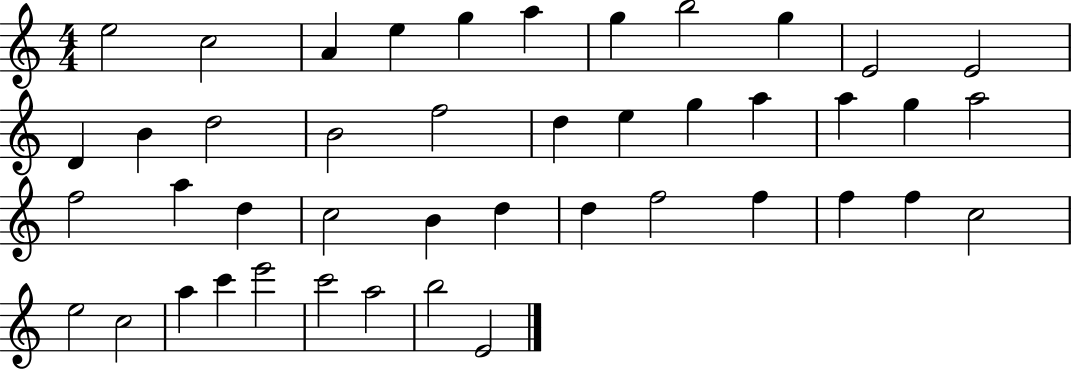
X:1
T:
M:4/4
L:1/8
K:C
e4 c4 | A2 e2 g2 a2 | g2 b4 g2 | E4 E4 |
D2 B2 d4 | B4 f4 | d2 e2 g2 a2 | a2 g2 a4 |
f4 a2 d2 | c4 B2 d2 | d2 f4 f2 | f2 f2 c4 |
e4 c4 | a2 c'2 e'4 | c'4 a4 | b4 E4 |]